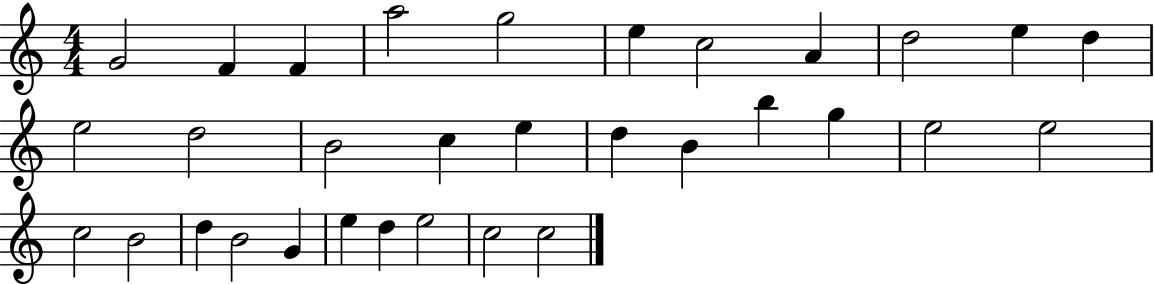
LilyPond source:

{
  \clef treble
  \numericTimeSignature
  \time 4/4
  \key c \major
  g'2 f'4 f'4 | a''2 g''2 | e''4 c''2 a'4 | d''2 e''4 d''4 | \break e''2 d''2 | b'2 c''4 e''4 | d''4 b'4 b''4 g''4 | e''2 e''2 | \break c''2 b'2 | d''4 b'2 g'4 | e''4 d''4 e''2 | c''2 c''2 | \break \bar "|."
}